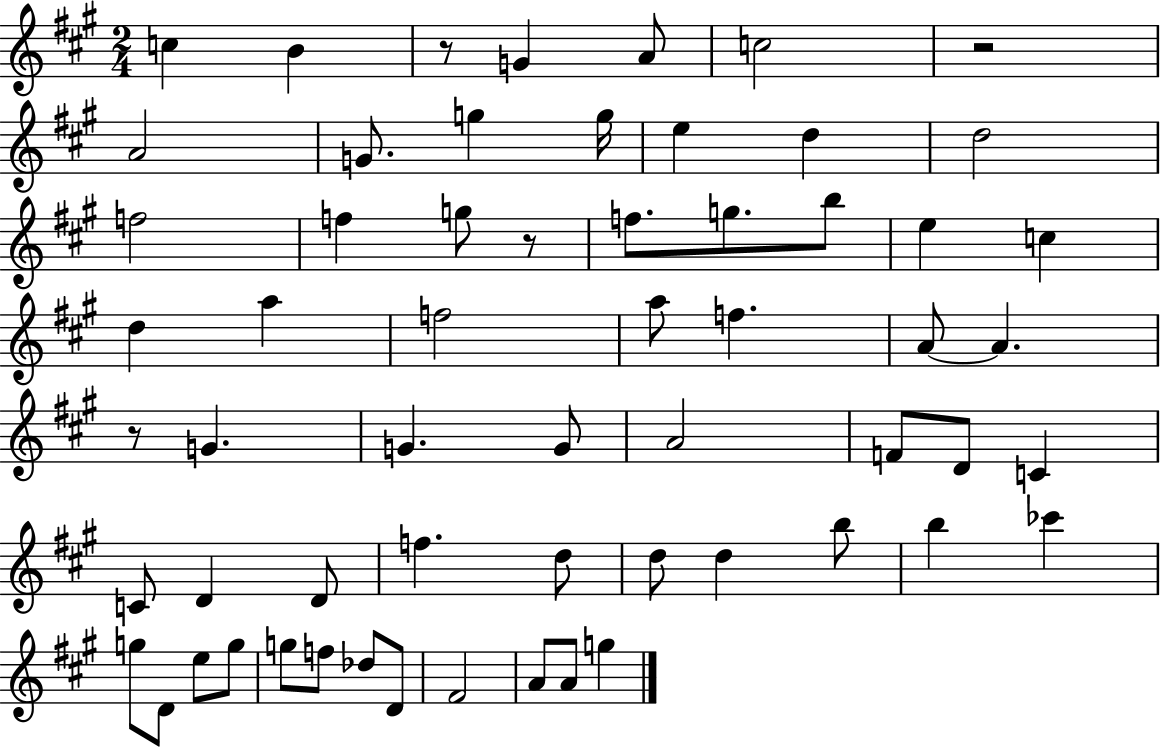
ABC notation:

X:1
T:
M:2/4
L:1/8
K:A
=c2 B2 | z =G2 A | =c4 | z4 |
A4 | =G3/2 =g2 =g/2 | e2 d2 | d4 |
=f4 | =f2 =g z | =f3/2 =g3/2 b | e2 =c2 |
d2 a2 | =f4 | a =f3 | A- A3 |
z =G3 | =G3 =G | A4 | =F D =C2 |
=C D2 D | =f3 d | d d2 b | b2 _c'2 |
=g D e =g | =g =f _d =D | F4 | A A =g2 |]